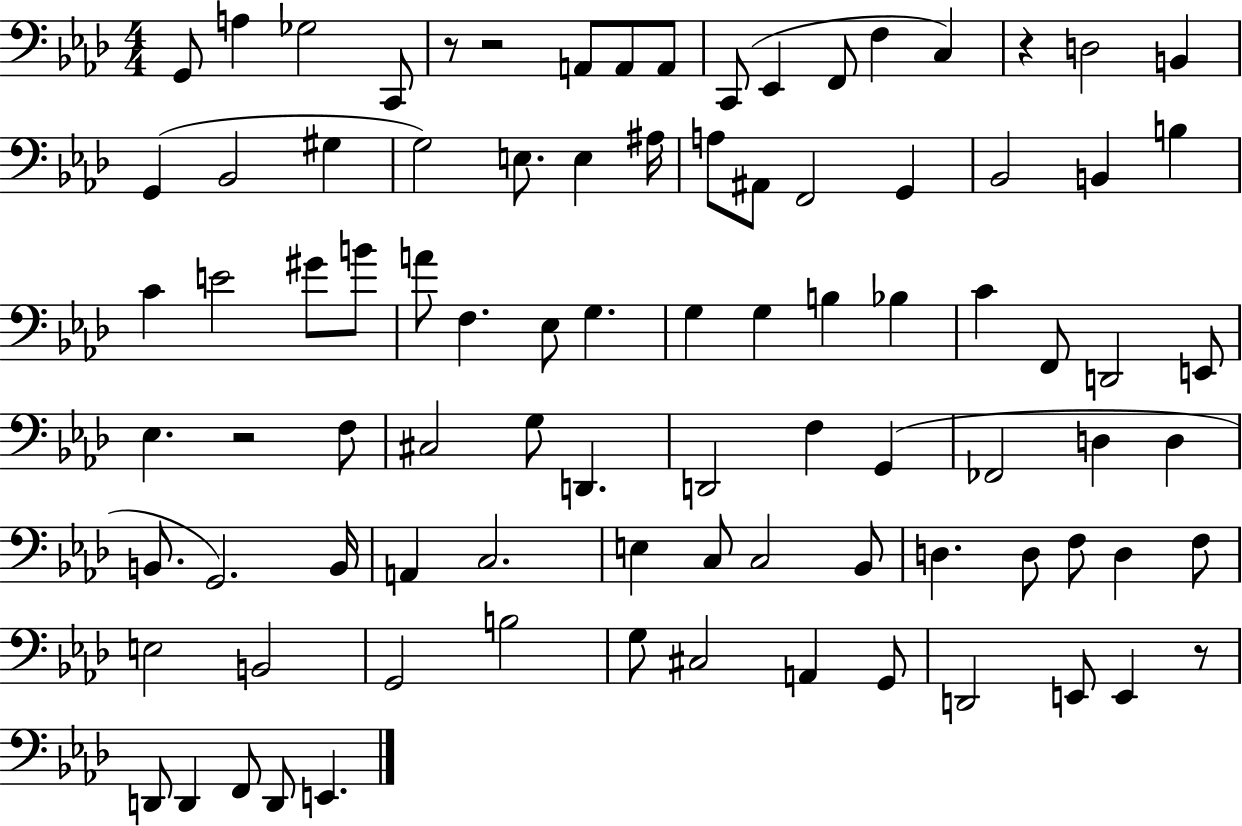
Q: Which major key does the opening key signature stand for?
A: Ab major